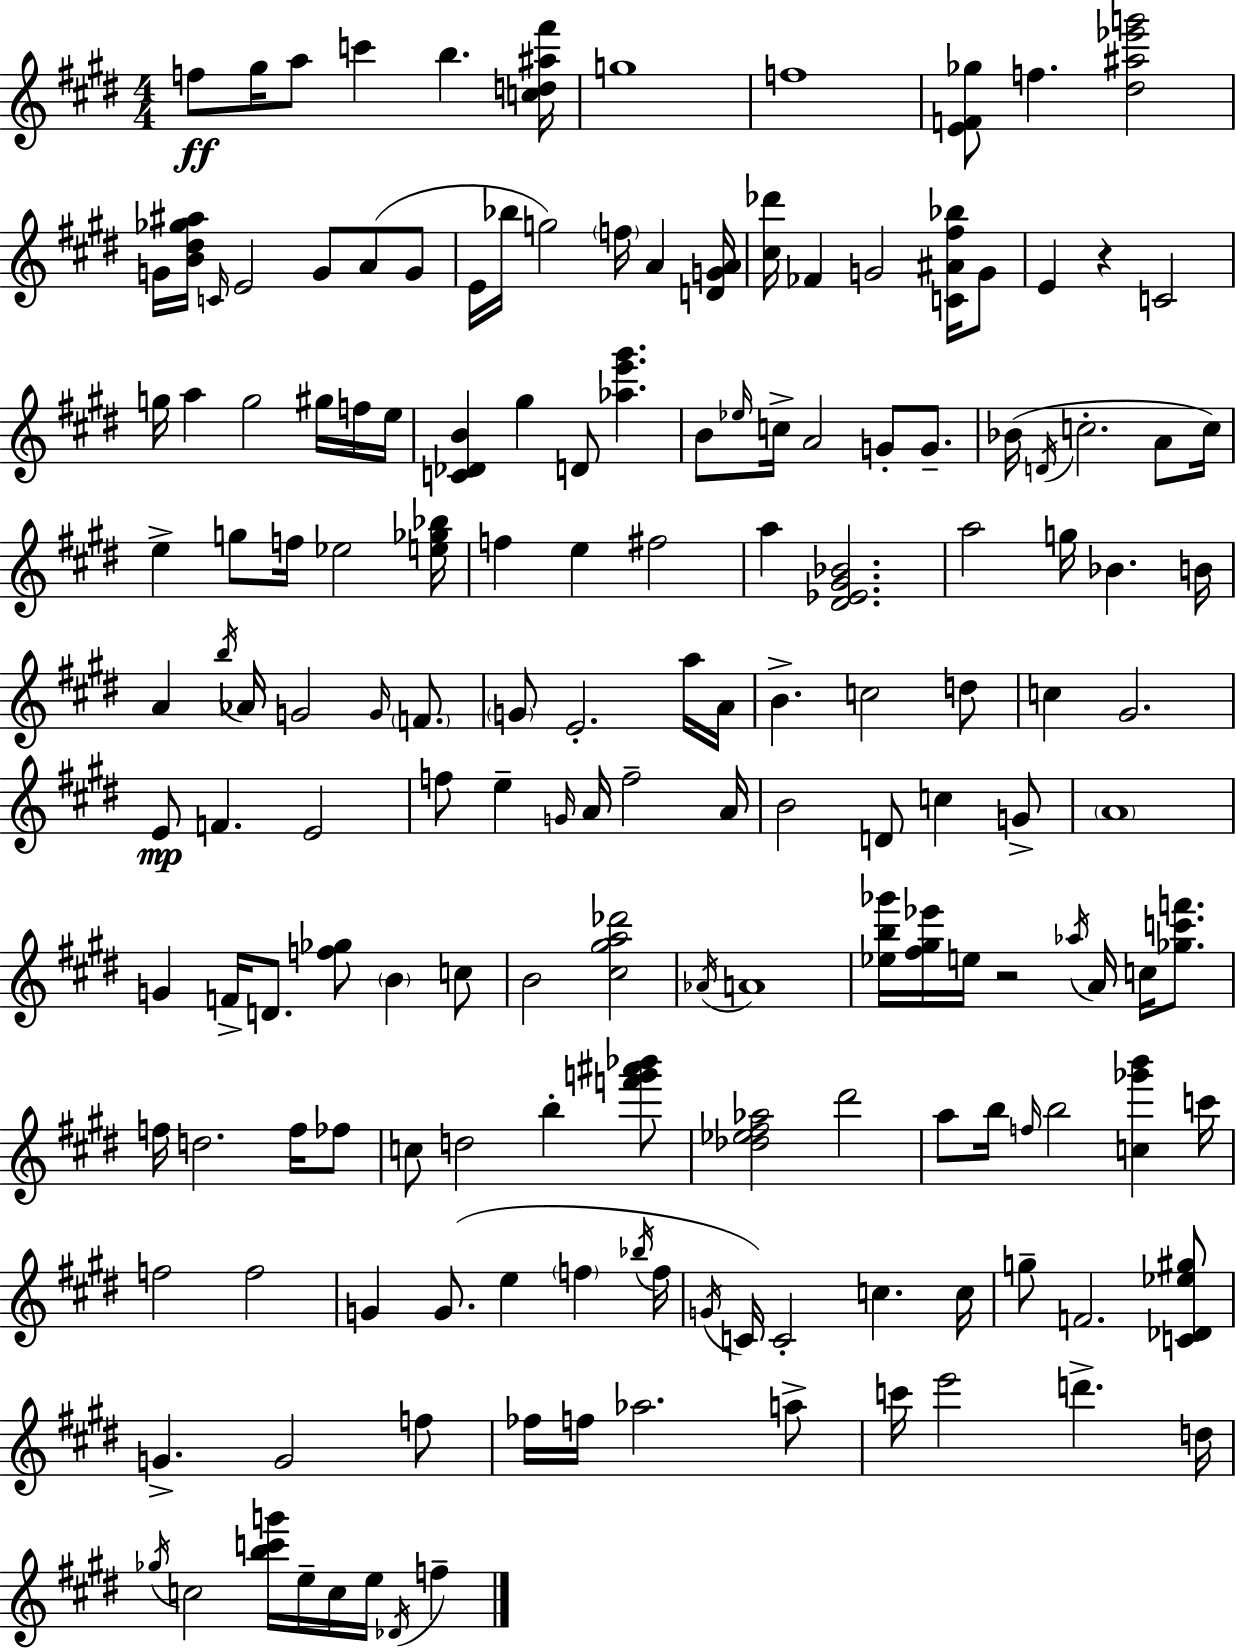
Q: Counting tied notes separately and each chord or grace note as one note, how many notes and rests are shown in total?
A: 165